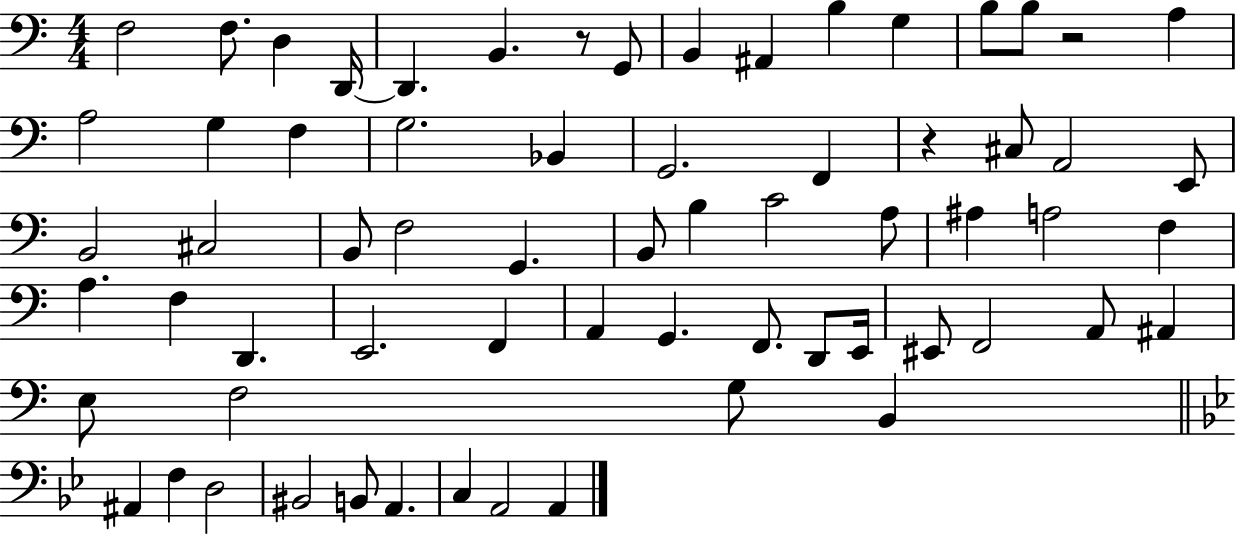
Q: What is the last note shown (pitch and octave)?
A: A2